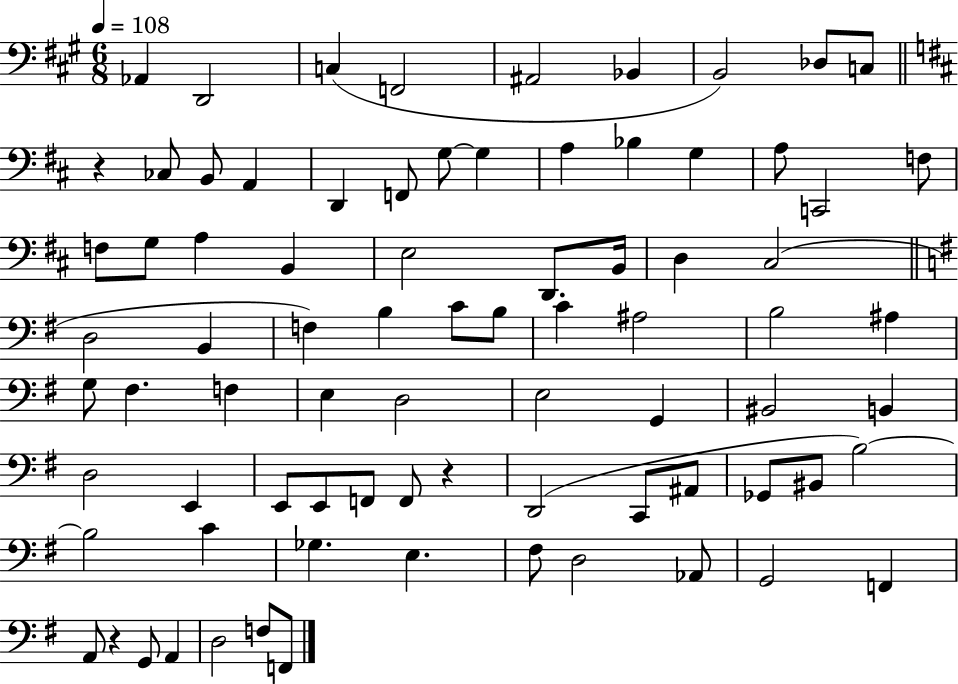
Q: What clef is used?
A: bass